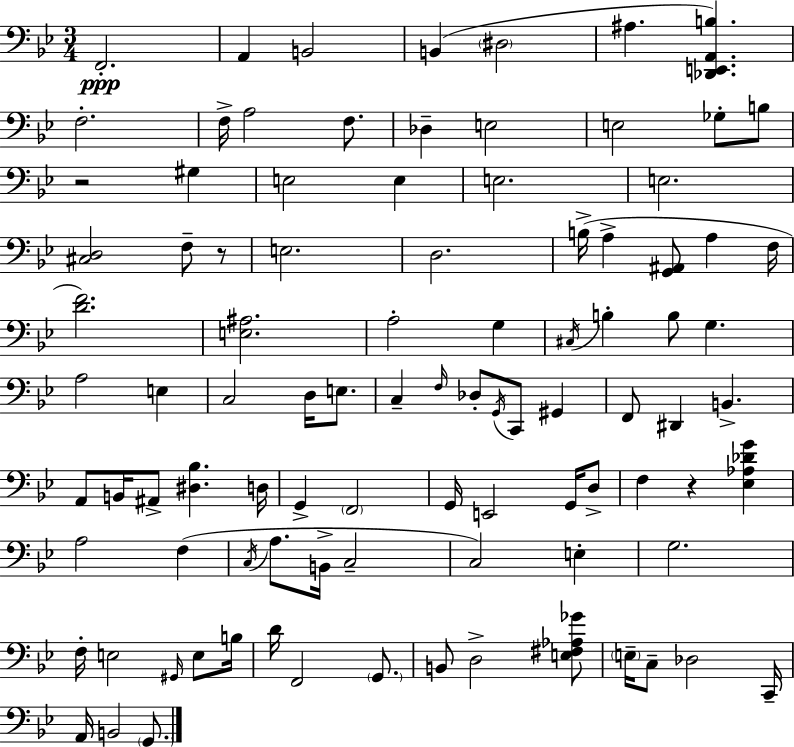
F2/h. A2/q B2/h B2/q D#3/h A#3/q. [Db2,E2,A2,B3]/q. F3/h. F3/s A3/h F3/e. Db3/q E3/h E3/h Gb3/e B3/e R/h G#3/q E3/h E3/q E3/h. E3/h. [C#3,D3]/h F3/e R/e E3/h. D3/h. B3/s A3/q [G2,A#2]/e A3/q F3/s [D4,F4]/h. [E3,A#3]/h. A3/h G3/q {C#3/s} B3/q B3/e G3/q. A3/h E3/q C3/h D3/s E3/e. C3/q {F3/s} Db3/e {G2/s} C2/e G#2/q F2/e D#2/q B2/q. A2/e B2/s A#2/e [D#3,Bb3]/q. D3/s G2/q F2/h G2/s E2/h G2/s D3/e F3/q R/q [Eb3,Ab3,Db4,G4]/q A3/h F3/q {C3/s} A3/e. B2/s C3/h C3/h E3/q G3/h. F3/s E3/h {G#2/s} E3/e B3/s D4/s F2/h G2/e. B2/e D3/h [E3,F#3,Ab3,Gb4]/e E3/s C3/e Db3/h C2/s A2/s B2/h G2/e.